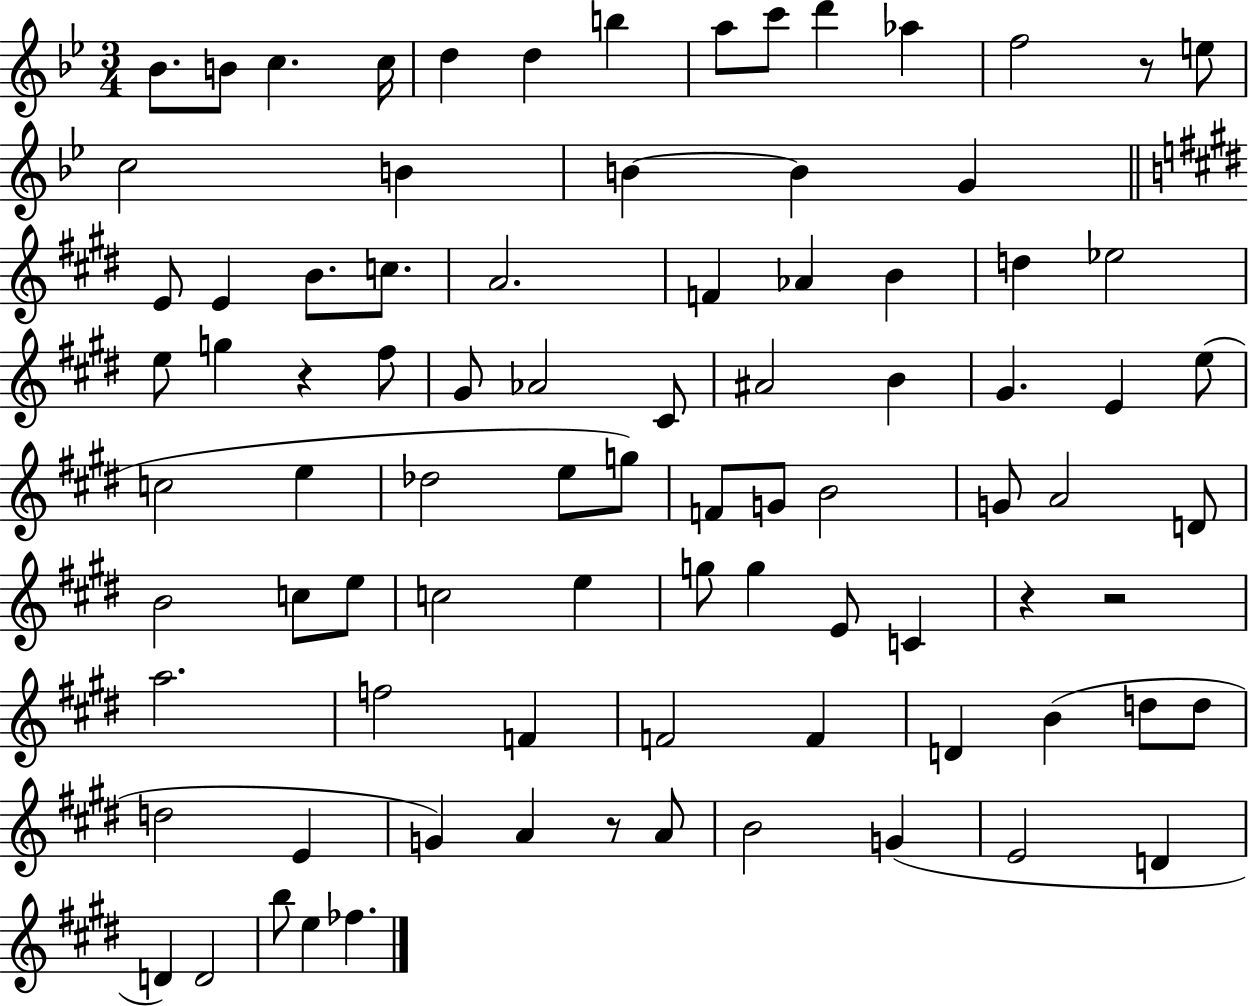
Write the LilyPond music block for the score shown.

{
  \clef treble
  \numericTimeSignature
  \time 3/4
  \key bes \major
  bes'8. b'8 c''4. c''16 | d''4 d''4 b''4 | a''8 c'''8 d'''4 aes''4 | f''2 r8 e''8 | \break c''2 b'4 | b'4~ b'4 g'4 | \bar "||" \break \key e \major e'8 e'4 b'8. c''8. | a'2. | f'4 aes'4 b'4 | d''4 ees''2 | \break e''8 g''4 r4 fis''8 | gis'8 aes'2 cis'8 | ais'2 b'4 | gis'4. e'4 e''8( | \break c''2 e''4 | des''2 e''8 g''8) | f'8 g'8 b'2 | g'8 a'2 d'8 | \break b'2 c''8 e''8 | c''2 e''4 | g''8 g''4 e'8 c'4 | r4 r2 | \break a''2. | f''2 f'4 | f'2 f'4 | d'4 b'4( d''8 d''8 | \break d''2 e'4 | g'4) a'4 r8 a'8 | b'2 g'4( | e'2 d'4 | \break d'4) d'2 | b''8 e''4 fes''4. | \bar "|."
}